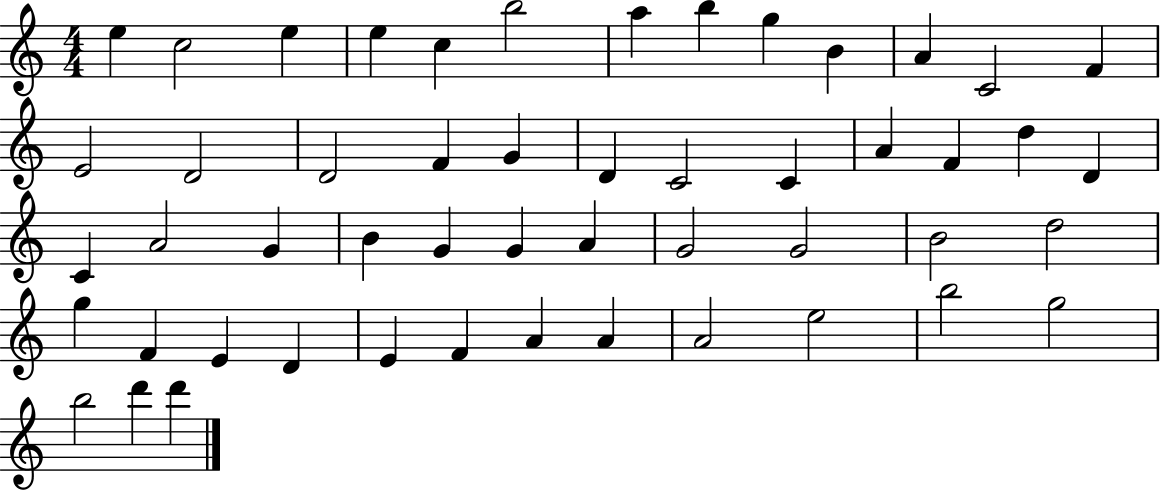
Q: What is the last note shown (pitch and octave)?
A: D6